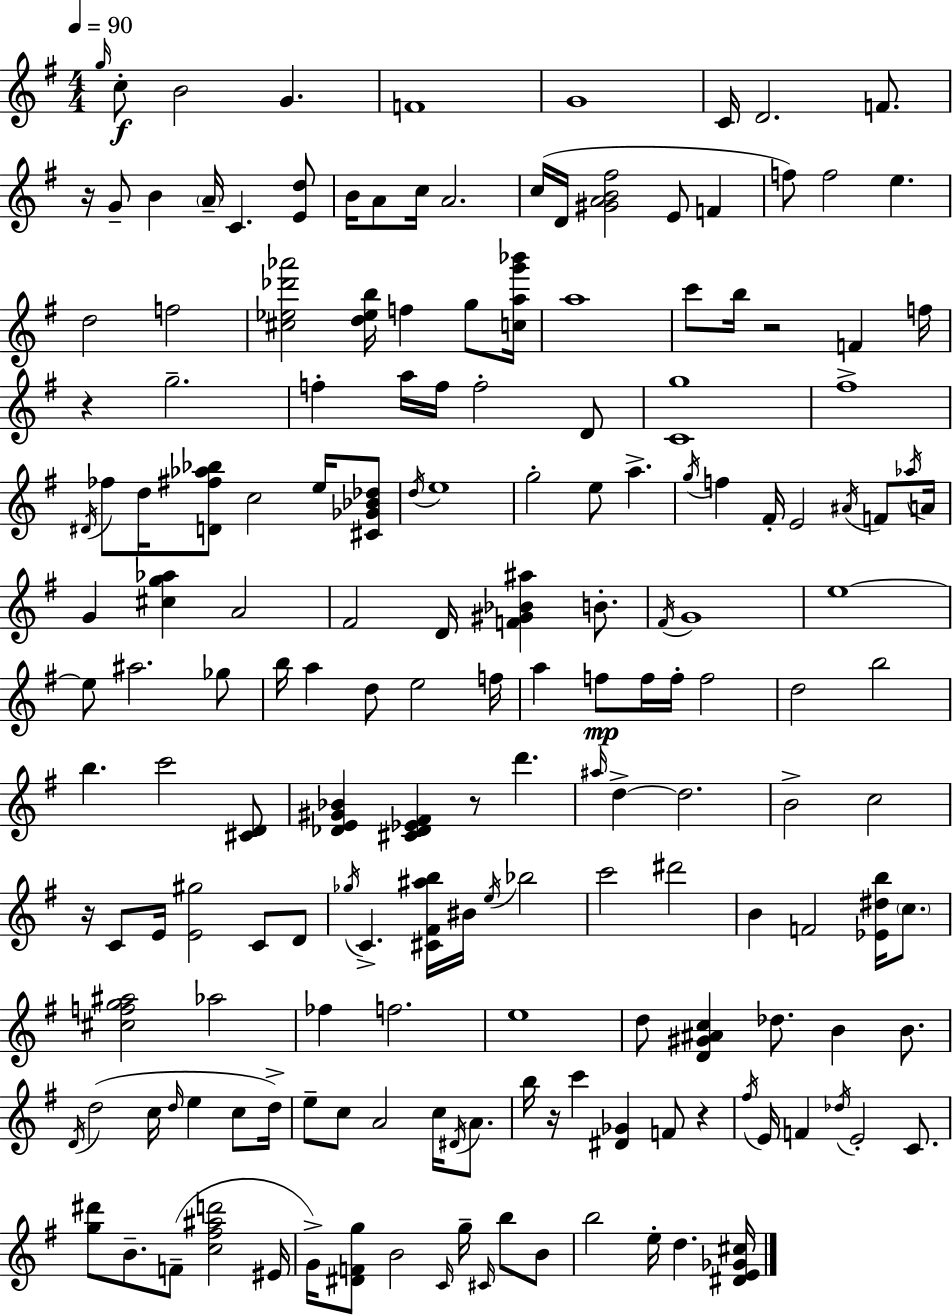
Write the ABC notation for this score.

X:1
T:
M:4/4
L:1/8
Q:1/4=90
K:G
{g/2} !f!.c B4 G3 | =F8 | G8 | C/2 D6 =F3/2 |
z/2 !tenuto!G B2 !tenuto!A/2 C3 [Ed] | B/2 A c/2 A6 | (c/2 D/2 [^GABf]4 E =F2 | =f) =f4 e3 |
d4 =f4 | [^c_e_d'_a']4 [=d_eb]/2 =f2 g [=c=ag'_b']/2 | a8 | c' b/2 z4 =F2 =f/2 |
z2 !tenuto!g6 | .=f2 a/2 =f/2 .=f4 D | [Cg]8 | !accent!f8 |
{/^D/2} _f =d/2 [=D^f_a_b] c4 e/2 [^C_G_B_d] | {/d/2} e8 | .g4 e !accent!a3 | {/g/2} =f2 .^F/2 E4 {/^A/2} =F {/_a/2} =A/2 |
G2 [^cg_a]2 =A4 | F4 D/2 [=F^G_B^a]2 .=B3/2 | {/F/2} G8 | e8- |
e ^a6 _g | b/2 a2 d e4 =f/2 | a2 !mp!=f =f/2 .=f/2 =f4 | d4 b4 |
b3 c'4 [^CD] | [_DE^G_B]2 [^C_D_EF]2 z =d'3 | {^a/2} !accent!d2- d6 | !accent!B4 c4 |
z/2 C E/2 [E^g]4 C D | {/_g/2} !accent!C3 [^CF^ab]/2 ^B/2 {/e/2} _b4 | c'4 ^d'4 | B2 =F4 [_E^db]/2 c3/2 |
[^c=fg^a]4 _a4 | _f2 =f6 | e8 | d [D^G^Ac]2 _d3/2 B2 B3/2 |
{/D/2} (d4 c/2 {d/2} e2 c !accent!d/2) | !tenuto!e c A4 c/2 {/^D/2} A3/2 | b/2 z/2 c'2 [^D_G]2 =F z2 | {/f/2} E/2 =F2 {/_d/2} .E4 C3/2 |
[g^d'] !tenuto!B3/2 (!tenuto!=F [c^f^a=d']4 ^E/2 | !accent!G/2) [^D=Fg] B4 {C/2} !tenuto!g/2 {^C/2} b B | b4 .e/2 d3 [^DE_G^c]/2 |]